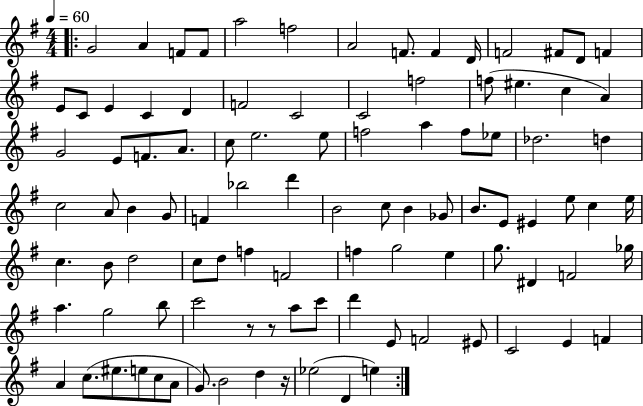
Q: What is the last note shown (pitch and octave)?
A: E5